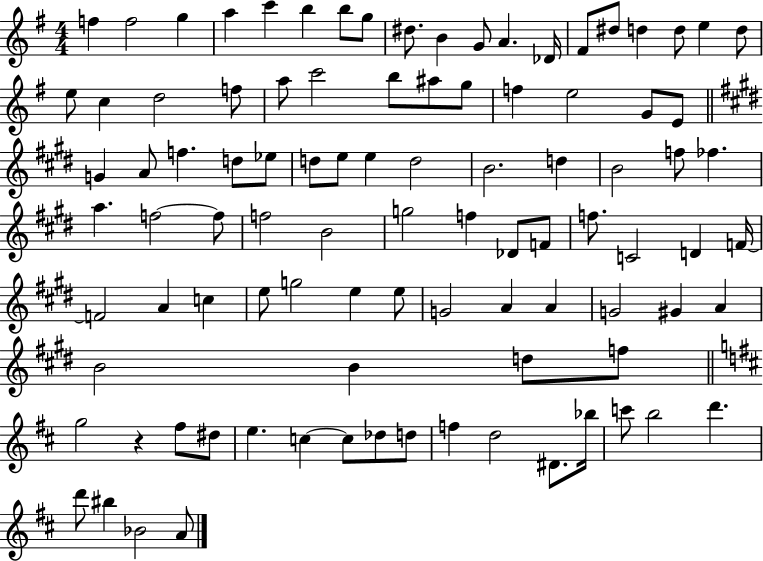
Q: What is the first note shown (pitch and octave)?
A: F5